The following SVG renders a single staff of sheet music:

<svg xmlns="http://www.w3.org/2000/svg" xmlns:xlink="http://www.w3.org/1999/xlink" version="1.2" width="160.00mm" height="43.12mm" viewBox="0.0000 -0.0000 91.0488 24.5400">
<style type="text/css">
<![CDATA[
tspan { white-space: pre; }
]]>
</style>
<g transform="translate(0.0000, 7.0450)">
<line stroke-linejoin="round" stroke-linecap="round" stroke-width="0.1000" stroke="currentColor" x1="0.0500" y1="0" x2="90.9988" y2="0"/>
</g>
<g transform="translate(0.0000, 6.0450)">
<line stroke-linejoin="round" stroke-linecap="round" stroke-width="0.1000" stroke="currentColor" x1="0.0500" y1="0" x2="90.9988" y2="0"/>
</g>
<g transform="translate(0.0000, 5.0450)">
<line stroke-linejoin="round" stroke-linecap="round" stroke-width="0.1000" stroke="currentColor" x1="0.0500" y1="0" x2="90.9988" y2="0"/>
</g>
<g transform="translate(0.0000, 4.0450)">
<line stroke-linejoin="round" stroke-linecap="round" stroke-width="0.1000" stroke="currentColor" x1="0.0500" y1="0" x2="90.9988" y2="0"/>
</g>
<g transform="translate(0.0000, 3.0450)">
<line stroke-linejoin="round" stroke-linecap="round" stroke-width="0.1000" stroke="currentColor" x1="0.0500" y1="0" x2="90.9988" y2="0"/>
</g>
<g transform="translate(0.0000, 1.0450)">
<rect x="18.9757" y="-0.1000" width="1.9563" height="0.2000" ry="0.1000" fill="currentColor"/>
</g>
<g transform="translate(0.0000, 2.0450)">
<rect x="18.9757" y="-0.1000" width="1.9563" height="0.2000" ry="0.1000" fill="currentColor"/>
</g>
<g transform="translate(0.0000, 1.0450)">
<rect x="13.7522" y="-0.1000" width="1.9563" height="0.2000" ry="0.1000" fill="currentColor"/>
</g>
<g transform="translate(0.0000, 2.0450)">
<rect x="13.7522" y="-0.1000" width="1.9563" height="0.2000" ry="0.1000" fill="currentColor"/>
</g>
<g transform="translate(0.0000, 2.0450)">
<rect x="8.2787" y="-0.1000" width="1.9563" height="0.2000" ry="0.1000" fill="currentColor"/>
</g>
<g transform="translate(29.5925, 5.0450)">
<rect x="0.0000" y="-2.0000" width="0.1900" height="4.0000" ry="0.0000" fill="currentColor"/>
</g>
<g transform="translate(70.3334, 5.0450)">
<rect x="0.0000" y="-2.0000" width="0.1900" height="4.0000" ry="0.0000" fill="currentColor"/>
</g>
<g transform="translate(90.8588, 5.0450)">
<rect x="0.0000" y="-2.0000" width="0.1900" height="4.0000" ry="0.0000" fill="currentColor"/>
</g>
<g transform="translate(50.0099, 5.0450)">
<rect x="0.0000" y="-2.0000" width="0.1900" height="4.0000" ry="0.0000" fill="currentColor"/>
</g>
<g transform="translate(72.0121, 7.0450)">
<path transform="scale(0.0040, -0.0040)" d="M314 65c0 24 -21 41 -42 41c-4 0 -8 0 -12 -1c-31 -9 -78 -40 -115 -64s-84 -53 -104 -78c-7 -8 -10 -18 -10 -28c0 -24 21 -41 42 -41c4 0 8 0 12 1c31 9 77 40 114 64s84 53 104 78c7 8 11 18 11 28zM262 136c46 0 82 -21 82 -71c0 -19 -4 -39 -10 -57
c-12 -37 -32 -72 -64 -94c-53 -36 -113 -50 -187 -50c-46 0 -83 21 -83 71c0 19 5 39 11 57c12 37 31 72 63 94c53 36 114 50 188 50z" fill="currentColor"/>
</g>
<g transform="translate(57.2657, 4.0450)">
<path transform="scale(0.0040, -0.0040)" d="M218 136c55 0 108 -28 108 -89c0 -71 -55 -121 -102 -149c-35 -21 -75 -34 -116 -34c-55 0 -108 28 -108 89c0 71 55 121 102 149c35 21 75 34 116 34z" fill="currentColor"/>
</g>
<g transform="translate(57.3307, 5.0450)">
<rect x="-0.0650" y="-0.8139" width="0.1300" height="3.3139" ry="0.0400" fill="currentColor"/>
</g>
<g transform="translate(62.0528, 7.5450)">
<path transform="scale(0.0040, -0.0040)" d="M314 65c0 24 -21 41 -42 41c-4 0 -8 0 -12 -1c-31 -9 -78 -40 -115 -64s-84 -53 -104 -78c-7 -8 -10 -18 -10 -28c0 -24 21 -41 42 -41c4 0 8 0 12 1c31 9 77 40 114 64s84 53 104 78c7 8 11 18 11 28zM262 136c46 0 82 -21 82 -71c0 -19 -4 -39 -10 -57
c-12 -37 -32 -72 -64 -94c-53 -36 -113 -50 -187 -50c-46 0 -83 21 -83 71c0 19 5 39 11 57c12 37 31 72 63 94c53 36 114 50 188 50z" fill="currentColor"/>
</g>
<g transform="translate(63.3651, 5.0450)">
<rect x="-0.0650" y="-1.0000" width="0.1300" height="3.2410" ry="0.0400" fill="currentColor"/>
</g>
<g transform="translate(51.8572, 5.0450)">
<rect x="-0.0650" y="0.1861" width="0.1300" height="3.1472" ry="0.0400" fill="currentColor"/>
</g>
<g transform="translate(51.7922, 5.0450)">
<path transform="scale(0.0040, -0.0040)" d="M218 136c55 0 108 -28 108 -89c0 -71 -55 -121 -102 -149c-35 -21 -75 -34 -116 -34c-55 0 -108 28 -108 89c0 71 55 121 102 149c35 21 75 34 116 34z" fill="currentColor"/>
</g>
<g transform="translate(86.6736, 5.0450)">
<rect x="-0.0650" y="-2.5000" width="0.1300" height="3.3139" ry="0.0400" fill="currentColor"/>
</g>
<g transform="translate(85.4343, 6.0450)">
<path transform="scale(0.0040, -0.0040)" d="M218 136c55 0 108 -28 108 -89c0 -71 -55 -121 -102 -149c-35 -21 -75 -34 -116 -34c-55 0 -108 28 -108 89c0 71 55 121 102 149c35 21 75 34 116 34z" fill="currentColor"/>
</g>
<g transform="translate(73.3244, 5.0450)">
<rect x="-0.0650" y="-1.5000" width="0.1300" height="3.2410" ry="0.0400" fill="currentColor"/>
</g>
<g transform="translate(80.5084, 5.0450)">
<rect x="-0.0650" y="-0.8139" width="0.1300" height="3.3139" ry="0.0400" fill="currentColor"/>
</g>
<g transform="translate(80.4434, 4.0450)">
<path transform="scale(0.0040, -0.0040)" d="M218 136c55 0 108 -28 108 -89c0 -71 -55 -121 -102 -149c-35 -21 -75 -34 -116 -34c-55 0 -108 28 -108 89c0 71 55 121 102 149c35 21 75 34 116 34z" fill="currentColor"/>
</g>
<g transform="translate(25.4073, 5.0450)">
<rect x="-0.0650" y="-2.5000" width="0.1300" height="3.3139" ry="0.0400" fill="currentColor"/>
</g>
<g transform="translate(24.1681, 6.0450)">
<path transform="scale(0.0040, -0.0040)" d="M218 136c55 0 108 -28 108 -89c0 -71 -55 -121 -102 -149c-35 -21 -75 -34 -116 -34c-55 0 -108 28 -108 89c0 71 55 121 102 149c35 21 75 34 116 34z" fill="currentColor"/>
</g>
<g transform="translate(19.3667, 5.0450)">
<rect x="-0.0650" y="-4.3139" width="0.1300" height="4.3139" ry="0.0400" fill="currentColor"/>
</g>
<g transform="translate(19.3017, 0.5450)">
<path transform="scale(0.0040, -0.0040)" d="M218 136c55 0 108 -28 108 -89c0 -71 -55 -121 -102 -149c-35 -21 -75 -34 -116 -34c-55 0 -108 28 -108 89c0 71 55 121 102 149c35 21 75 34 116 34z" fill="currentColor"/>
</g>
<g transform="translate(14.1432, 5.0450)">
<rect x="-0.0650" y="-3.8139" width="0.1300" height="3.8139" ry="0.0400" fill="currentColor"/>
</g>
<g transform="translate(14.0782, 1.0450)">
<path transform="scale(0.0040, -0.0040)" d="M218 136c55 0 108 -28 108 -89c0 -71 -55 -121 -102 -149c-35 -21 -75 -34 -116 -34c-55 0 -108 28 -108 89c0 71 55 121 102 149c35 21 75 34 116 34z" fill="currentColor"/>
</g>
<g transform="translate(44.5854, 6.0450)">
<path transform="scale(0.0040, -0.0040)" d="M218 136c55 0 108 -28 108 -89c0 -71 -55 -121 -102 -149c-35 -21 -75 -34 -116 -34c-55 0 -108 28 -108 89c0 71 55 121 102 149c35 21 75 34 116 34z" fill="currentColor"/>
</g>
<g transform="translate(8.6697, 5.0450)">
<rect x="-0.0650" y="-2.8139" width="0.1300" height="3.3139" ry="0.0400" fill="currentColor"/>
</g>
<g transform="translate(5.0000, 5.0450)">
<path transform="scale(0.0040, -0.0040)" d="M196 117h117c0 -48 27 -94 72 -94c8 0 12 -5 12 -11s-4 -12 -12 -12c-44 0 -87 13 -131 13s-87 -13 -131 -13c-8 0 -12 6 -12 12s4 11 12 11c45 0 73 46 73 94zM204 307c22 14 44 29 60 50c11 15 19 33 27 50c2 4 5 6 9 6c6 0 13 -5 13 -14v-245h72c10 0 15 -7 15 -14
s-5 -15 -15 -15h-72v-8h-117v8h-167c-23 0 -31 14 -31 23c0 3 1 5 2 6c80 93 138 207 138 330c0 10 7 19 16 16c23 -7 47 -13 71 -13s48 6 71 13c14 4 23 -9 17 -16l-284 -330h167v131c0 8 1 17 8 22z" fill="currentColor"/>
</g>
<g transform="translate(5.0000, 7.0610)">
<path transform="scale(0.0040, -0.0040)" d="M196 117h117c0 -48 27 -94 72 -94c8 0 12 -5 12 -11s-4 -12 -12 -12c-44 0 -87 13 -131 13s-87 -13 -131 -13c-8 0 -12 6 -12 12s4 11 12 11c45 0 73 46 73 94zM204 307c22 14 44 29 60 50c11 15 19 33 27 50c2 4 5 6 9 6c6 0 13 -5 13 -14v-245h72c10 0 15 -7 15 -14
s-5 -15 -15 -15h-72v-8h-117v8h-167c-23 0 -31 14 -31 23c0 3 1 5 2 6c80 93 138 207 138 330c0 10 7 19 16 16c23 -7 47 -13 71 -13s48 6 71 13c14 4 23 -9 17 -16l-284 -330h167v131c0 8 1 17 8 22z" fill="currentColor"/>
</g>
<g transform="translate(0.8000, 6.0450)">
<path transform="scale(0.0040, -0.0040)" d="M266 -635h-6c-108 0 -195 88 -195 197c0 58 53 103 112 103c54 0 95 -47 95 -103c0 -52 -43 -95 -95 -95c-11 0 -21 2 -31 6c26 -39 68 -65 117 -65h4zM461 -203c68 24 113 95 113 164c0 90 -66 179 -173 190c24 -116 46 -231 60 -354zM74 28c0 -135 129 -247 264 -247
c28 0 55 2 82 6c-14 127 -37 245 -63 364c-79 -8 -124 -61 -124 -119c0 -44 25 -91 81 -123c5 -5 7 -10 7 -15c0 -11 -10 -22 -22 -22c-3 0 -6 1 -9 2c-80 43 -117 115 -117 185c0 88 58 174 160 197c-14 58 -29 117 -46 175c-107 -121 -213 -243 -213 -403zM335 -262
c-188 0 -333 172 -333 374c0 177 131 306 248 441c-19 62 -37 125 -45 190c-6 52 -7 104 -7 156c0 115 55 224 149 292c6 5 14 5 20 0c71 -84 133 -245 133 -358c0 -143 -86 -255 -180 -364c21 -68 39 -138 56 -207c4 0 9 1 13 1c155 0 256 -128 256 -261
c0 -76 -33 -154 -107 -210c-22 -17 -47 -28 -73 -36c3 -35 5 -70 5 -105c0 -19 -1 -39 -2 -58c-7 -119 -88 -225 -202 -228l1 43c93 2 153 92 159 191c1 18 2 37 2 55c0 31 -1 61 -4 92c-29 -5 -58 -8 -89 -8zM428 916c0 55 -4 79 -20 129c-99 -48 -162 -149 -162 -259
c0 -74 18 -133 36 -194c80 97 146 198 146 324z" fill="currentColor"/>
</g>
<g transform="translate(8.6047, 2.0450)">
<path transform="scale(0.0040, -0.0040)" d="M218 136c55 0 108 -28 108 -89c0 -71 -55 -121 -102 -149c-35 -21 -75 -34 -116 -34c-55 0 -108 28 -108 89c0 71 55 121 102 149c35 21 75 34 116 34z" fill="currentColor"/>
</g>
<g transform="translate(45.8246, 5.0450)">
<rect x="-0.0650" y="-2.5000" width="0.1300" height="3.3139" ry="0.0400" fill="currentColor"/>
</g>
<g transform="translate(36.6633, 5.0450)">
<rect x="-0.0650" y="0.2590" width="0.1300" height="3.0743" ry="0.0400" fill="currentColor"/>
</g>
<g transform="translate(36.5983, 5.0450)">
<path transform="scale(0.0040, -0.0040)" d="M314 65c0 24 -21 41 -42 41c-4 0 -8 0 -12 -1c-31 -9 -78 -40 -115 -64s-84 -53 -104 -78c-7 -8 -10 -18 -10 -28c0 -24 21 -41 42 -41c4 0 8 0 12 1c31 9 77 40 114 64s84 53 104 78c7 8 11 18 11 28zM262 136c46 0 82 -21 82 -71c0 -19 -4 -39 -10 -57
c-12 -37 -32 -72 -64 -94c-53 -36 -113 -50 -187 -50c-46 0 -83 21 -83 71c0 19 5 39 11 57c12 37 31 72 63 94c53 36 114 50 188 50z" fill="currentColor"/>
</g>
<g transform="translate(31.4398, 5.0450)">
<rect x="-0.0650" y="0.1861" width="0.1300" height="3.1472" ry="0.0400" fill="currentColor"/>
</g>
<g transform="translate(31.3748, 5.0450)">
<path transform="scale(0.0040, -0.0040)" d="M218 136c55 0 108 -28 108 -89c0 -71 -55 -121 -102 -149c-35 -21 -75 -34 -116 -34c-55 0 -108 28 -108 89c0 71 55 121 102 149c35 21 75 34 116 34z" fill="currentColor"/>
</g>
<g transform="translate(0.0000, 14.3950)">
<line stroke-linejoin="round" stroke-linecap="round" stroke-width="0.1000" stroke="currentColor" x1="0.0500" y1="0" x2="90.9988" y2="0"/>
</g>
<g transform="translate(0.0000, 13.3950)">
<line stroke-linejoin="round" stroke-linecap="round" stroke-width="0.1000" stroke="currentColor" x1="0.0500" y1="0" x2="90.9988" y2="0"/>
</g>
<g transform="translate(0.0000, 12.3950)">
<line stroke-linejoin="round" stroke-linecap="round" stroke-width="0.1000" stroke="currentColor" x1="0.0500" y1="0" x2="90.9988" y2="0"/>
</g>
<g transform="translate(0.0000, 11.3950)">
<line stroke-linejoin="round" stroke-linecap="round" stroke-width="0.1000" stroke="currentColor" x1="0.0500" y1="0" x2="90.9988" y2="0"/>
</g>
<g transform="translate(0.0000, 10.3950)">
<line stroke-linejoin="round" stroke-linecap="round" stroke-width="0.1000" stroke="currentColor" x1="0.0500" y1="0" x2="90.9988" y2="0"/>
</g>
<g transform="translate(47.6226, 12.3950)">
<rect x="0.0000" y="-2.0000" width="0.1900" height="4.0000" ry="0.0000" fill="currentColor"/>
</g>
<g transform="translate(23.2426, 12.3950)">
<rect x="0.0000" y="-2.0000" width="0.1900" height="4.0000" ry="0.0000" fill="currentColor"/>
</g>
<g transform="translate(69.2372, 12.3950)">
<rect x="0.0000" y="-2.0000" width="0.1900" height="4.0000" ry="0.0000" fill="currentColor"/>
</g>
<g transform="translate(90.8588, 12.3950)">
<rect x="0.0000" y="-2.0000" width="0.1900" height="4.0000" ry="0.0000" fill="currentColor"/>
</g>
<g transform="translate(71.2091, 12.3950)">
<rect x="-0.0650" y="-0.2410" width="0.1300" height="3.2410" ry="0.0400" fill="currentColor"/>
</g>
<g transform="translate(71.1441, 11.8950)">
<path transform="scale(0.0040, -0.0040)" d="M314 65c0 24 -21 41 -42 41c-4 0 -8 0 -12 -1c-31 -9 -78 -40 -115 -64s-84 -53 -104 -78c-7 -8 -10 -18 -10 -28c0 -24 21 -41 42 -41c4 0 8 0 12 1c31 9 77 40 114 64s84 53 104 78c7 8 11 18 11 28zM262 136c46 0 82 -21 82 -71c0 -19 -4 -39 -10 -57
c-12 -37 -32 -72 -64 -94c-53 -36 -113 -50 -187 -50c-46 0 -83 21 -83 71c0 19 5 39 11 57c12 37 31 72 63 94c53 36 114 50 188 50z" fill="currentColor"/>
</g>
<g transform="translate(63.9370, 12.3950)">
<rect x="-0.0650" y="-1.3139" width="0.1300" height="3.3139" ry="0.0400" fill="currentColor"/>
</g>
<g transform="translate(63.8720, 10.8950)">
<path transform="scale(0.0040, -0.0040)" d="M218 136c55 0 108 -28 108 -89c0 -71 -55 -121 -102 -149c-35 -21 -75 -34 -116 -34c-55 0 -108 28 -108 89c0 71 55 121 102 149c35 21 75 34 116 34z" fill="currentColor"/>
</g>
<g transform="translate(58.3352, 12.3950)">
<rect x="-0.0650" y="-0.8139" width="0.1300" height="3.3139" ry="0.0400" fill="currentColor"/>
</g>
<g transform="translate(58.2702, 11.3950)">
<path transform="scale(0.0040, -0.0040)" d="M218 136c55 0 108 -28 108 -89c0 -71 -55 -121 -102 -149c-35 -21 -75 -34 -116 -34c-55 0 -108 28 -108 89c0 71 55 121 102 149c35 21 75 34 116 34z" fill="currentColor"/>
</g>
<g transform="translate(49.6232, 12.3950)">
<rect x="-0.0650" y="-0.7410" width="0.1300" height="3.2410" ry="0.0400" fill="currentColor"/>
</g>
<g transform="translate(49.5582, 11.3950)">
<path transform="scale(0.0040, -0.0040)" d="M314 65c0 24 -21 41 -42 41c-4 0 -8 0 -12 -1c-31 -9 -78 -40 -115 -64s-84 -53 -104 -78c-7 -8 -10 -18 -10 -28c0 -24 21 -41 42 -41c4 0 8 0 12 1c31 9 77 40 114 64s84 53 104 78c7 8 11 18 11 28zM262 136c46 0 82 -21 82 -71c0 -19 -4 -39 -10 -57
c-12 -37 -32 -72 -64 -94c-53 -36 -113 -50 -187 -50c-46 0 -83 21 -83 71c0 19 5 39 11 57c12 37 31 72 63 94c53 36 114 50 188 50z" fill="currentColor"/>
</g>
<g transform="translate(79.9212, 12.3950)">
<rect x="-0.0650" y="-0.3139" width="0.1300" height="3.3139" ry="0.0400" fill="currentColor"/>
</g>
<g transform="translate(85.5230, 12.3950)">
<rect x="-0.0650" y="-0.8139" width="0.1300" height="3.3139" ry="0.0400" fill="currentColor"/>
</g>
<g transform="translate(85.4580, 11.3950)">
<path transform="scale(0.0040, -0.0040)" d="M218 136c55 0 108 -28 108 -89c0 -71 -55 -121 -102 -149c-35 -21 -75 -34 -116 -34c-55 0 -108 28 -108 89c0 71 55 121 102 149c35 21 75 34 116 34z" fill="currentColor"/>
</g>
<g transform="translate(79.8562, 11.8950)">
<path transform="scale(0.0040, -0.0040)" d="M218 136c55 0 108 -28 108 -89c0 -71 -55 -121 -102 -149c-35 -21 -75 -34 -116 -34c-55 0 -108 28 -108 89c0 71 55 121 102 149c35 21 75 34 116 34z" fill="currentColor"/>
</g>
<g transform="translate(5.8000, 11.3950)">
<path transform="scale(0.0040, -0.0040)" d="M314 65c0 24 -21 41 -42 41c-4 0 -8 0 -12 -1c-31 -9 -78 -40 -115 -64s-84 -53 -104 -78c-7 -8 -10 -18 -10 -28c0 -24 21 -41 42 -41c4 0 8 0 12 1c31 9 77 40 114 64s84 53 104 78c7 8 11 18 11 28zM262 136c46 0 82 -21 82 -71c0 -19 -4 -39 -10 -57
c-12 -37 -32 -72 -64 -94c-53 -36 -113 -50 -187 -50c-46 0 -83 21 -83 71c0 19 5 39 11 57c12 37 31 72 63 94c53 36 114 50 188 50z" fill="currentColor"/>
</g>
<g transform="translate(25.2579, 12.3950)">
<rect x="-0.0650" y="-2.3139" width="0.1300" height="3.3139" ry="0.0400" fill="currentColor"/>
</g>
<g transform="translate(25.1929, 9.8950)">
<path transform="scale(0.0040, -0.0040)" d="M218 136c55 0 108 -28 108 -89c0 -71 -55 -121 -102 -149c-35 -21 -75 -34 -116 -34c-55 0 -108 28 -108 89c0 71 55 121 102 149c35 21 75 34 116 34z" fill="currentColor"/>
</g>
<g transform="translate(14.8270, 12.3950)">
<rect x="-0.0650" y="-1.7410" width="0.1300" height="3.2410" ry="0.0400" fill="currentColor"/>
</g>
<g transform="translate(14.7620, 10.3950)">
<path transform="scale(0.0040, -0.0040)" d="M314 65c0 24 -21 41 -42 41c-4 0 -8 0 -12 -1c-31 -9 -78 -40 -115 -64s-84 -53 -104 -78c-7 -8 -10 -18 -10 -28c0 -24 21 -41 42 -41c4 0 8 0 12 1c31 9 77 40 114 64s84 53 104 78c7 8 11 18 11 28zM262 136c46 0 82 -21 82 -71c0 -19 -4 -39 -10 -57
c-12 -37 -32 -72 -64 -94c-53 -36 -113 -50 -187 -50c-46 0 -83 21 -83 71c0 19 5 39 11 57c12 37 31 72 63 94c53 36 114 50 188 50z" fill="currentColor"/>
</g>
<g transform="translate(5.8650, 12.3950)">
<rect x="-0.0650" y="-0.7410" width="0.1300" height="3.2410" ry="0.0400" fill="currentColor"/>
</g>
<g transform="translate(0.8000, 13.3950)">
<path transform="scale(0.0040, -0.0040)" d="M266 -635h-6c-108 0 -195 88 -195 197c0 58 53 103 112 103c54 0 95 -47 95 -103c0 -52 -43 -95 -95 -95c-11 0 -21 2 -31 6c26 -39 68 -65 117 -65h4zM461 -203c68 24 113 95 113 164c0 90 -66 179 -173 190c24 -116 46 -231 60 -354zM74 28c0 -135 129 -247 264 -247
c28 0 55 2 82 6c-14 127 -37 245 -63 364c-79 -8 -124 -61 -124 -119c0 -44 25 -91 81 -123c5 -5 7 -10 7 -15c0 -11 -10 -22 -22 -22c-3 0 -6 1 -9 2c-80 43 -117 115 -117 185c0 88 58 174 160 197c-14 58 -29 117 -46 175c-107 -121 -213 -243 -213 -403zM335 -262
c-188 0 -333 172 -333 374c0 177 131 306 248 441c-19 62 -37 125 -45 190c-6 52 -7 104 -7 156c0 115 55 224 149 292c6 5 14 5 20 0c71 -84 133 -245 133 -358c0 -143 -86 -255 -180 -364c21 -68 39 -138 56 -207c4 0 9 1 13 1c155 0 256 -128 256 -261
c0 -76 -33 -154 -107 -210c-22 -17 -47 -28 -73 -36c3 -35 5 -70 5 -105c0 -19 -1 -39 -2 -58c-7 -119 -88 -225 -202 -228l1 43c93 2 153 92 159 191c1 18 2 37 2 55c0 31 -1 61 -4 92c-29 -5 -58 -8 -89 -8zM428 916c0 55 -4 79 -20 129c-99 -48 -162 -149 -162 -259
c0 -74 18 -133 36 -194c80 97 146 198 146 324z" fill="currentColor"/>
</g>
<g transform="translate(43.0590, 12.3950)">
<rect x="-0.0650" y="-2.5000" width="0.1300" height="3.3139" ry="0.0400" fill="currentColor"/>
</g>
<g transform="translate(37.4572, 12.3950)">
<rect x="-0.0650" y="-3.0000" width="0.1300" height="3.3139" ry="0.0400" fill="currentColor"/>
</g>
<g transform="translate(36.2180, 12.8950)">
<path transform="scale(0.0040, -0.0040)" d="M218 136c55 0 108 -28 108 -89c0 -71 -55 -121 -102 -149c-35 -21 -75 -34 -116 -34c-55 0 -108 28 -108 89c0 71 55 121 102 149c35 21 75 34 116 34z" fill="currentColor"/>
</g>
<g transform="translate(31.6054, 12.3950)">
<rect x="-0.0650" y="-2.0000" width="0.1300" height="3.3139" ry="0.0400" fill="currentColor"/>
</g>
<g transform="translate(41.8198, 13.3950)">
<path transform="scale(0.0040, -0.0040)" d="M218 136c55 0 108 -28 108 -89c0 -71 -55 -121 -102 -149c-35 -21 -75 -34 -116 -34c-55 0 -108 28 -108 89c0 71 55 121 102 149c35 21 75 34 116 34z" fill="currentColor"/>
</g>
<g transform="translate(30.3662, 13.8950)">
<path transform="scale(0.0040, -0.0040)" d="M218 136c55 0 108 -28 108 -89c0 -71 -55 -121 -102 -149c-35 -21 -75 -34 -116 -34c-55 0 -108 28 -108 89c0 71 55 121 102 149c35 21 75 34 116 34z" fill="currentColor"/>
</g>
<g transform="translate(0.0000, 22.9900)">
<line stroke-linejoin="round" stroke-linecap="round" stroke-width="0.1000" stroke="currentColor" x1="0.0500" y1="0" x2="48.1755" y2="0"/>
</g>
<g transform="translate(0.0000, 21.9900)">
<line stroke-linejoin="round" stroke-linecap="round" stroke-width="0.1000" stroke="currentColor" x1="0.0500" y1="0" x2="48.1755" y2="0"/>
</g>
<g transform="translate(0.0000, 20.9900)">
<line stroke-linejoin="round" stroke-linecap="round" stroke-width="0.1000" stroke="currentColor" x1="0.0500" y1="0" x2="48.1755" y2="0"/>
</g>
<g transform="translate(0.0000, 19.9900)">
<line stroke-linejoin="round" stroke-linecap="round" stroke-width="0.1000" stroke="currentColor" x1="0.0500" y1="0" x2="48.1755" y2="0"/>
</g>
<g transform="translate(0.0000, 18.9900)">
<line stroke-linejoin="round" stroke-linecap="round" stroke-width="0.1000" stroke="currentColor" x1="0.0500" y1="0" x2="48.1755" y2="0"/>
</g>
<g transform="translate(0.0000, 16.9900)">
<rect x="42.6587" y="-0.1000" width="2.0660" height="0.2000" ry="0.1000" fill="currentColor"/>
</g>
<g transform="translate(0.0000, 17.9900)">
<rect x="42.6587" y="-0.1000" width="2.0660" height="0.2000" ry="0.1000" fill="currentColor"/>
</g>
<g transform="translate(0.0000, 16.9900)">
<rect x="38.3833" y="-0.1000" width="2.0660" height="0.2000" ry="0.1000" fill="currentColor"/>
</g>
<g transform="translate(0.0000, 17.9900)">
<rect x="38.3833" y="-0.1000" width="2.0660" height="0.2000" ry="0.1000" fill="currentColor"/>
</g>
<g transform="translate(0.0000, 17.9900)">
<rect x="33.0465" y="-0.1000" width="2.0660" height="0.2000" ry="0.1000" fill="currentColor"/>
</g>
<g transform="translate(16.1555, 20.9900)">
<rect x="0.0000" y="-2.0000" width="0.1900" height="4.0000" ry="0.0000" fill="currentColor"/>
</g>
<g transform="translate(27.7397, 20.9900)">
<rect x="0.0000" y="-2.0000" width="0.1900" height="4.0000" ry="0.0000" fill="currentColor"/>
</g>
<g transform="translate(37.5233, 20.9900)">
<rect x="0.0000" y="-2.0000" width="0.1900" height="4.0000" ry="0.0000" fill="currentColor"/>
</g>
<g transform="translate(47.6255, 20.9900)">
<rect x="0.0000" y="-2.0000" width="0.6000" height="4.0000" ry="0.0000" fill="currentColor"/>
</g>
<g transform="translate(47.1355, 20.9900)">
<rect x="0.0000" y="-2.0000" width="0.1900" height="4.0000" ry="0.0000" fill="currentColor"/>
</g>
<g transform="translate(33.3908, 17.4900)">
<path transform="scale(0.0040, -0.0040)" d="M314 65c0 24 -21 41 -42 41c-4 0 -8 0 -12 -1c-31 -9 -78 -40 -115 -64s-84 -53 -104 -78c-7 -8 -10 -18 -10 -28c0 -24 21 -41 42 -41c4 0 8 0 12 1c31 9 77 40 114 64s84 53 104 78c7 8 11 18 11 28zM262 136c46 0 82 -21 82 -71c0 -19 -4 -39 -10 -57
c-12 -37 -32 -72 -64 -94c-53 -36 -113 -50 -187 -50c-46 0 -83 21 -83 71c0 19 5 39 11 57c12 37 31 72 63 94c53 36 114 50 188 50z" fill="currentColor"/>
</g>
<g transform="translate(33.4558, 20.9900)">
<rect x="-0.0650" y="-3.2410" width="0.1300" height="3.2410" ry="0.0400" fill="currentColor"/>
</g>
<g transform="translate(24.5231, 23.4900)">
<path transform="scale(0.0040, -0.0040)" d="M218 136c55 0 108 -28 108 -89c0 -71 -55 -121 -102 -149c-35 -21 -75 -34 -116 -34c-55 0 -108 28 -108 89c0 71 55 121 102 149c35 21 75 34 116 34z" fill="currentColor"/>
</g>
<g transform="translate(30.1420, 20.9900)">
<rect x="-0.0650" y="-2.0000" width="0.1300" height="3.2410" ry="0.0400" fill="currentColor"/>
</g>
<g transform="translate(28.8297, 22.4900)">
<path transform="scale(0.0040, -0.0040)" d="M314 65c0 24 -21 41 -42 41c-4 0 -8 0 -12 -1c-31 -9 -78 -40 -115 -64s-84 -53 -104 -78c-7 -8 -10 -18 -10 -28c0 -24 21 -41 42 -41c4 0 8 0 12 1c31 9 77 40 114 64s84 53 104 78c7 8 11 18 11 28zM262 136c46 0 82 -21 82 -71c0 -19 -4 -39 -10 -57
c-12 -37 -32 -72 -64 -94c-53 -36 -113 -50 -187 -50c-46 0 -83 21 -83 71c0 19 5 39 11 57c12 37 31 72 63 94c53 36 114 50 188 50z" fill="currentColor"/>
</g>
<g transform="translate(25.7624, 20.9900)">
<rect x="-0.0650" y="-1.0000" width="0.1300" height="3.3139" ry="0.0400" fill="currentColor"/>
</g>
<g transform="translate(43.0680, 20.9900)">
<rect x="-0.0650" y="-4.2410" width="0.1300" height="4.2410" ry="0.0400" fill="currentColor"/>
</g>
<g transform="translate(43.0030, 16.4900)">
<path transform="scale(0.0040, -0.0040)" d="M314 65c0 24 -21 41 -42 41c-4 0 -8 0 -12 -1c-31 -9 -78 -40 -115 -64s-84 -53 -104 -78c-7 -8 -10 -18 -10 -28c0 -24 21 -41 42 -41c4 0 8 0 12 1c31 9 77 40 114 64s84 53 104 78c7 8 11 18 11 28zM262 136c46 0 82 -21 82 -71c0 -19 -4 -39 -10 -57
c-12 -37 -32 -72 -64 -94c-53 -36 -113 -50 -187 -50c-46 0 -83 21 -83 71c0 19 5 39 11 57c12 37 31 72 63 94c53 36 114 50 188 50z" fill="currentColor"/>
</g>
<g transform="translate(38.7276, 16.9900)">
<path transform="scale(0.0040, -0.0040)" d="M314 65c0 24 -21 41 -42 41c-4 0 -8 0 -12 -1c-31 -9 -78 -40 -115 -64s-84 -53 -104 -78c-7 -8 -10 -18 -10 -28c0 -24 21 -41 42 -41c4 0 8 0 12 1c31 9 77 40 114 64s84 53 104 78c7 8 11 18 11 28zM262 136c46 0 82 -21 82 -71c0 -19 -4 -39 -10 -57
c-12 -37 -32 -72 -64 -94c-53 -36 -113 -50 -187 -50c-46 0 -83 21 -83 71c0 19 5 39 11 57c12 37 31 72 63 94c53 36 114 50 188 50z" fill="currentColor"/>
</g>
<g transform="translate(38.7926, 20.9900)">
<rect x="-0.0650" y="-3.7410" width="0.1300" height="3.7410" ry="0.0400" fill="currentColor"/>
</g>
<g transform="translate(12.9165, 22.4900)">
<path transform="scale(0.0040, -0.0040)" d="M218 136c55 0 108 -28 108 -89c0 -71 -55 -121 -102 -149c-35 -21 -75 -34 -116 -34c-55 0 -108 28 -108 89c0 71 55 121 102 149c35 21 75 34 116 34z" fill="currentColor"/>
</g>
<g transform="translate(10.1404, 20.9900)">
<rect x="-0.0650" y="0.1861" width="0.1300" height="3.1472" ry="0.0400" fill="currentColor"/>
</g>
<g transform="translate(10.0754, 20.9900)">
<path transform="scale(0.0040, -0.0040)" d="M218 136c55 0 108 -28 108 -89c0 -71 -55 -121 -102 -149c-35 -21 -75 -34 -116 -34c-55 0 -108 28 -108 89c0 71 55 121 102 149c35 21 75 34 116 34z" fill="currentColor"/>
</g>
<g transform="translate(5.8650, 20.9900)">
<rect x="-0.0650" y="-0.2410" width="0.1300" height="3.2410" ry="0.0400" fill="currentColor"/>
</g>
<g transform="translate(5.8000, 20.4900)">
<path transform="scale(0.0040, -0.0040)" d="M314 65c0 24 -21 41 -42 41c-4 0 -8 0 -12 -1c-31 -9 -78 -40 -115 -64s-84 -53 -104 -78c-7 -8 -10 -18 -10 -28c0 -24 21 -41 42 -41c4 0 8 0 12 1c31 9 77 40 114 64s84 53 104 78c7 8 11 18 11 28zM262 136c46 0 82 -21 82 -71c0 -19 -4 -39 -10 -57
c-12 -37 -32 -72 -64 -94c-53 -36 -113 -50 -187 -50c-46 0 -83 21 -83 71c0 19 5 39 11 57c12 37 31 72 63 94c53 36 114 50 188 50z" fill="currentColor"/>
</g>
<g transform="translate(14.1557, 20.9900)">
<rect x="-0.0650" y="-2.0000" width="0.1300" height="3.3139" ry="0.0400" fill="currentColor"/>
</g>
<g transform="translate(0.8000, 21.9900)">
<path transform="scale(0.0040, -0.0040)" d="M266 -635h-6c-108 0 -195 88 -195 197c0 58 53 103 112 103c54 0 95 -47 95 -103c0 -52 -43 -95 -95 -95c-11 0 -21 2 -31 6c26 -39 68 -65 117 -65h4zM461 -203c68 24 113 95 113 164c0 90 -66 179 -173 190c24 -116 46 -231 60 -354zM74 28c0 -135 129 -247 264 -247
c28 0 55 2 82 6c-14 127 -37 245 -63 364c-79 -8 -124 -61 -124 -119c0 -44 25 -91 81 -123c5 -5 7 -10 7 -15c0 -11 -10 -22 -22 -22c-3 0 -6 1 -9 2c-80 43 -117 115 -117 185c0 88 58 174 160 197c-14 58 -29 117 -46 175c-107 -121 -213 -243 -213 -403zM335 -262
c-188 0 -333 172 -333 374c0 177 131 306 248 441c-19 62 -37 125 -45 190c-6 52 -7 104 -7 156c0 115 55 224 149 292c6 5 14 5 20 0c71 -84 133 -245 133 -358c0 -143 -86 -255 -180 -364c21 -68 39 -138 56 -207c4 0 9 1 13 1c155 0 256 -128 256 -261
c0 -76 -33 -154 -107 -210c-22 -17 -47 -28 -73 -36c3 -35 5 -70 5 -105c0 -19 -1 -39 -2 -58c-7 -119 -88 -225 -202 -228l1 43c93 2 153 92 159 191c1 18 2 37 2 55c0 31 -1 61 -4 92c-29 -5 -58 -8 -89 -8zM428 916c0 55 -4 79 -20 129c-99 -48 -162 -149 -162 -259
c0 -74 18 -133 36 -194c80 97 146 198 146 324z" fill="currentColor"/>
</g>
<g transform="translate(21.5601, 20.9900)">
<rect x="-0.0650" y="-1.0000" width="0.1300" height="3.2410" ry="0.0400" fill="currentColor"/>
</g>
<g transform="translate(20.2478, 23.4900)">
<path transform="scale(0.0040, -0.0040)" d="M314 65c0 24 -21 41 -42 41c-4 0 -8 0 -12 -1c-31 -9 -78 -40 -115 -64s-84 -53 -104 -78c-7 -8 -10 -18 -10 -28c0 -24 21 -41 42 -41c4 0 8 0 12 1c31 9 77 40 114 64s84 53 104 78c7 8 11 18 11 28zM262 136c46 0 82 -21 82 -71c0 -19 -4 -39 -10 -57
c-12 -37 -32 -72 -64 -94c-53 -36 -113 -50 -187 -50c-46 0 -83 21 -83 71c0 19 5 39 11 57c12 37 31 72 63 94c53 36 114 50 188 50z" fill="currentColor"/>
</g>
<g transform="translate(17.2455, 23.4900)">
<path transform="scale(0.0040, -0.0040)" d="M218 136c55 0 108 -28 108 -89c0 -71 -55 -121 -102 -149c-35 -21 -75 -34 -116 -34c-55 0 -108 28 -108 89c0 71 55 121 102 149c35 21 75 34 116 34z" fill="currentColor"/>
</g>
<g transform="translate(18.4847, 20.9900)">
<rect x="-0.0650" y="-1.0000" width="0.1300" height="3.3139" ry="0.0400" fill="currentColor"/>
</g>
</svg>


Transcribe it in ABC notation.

X:1
T:
M:4/4
L:1/8
K:C
a2 c'2 d'2 G2 | B2 B4 G2 | B2 d2 D4 | E4 d2 G2 |
d4 f4 | g2 F2 A2 G2 | d4 d2 e2 | c4 c2 d2 |
c4 B2 F2 | D2 D4 D2 | F4 b4 | c'4 d'4 |]